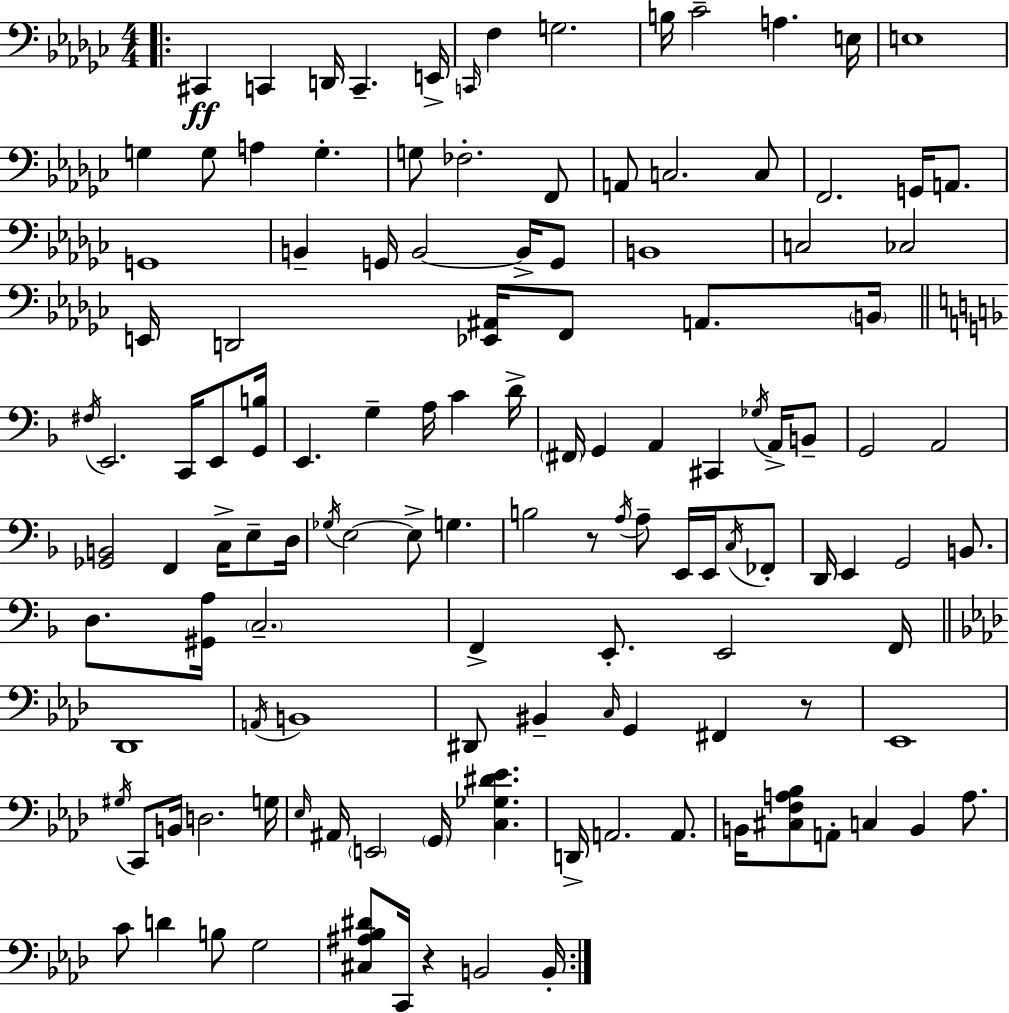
C#2/q C2/q D2/s C2/q. E2/s {C2/s} F3/q G3/h. B3/s Cb4/h A3/q. E3/s E3/w G3/q G3/e A3/q G3/q. G3/e Fb3/h. F2/e A2/e C3/h. C3/e F2/h. G2/s A2/e. G2/w B2/q G2/s B2/h B2/s G2/e B2/w C3/h Cb3/h E2/s D2/h [Eb2,A#2]/s F2/e A2/e. B2/s {F#3/s} E2/h. C2/s E2/e [G2,B3]/s E2/q. G3/q A3/s C4/q D4/s F#2/s G2/q A2/q C#2/q {Gb3/s} A2/s B2/e G2/h A2/h [Gb2,B2]/h F2/q C3/s E3/e D3/s {Gb3/s} E3/h E3/e G3/q. B3/h R/e {A3/s} A3/e E2/s E2/s {C3/s} Fb2/e D2/s E2/q G2/h B2/e. D3/e. [G#2,A3]/s C3/h. F2/q E2/e. E2/h F2/s Db2/w {A2/s} B2/w D#2/e B#2/q {C3/s} G2/q F#2/q R/e Eb2/w {G#3/s} C2/e B2/s D3/h. G3/s {Eb3/s} A#2/s E2/h G2/s [C3,Gb3,D#4,Eb4]/q. D2/s A2/h. A2/e. B2/s [C#3,F3,A3,Bb3]/e A2/e C3/q B2/q A3/e. C4/e D4/q B3/e G3/h [C#3,A#3,Bb3,D#4]/e C2/s R/q B2/h B2/s